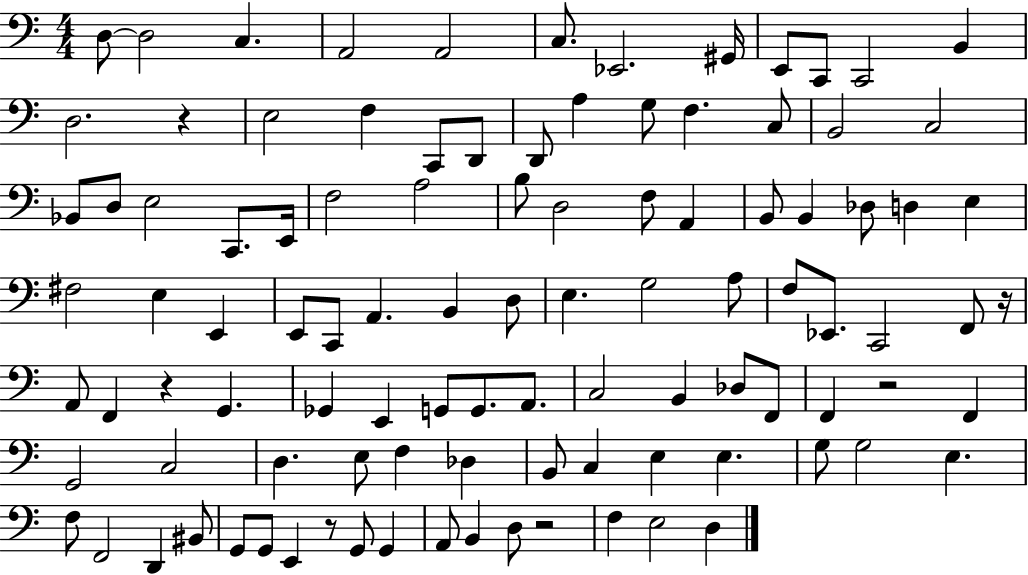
X:1
T:
M:4/4
L:1/8
K:C clef=bass
D,- D,4 C,3 | A,,4 A,,4 | C,3/2 _E,,6 ^G,,/2 | E,, C,, C,,4 B,,2 |
D,6 z2 | E,4 F,2 C,, D,, | D,, A,2 G, F,3 C, | B,,4 C,4 |
_B,, D, E,4 C,,3/2 E,,/2 | F,4 A,4 | B, D,4 F, A,,2 | B,, B,,2 _D, =D,2 E,2 |
^F,4 E,2 E,,2 | E,, C,, A,,3 B,,2 D, | E,3 G,4 A, | F, _E,,3/2 C,,4 F,, z/2 |
A,, F,,2 z2 G,,3 | _G,,2 E,,2 =G,, =G,,3/2 A,,3/2 | C,4 B,,2 _D, F,, | F,,2 z4 F,,2 |
G,,4 C,4 | D,3 E, F,2 _D,2 | B,, C,2 E,2 E,3 | G, G,4 E,3 |
F, F,,4 D,,2 ^B,, | G,, G,, E,,2 z G,, G,,2 | A,, B,,2 D, z4 | F,2 E,4 D,2 |]